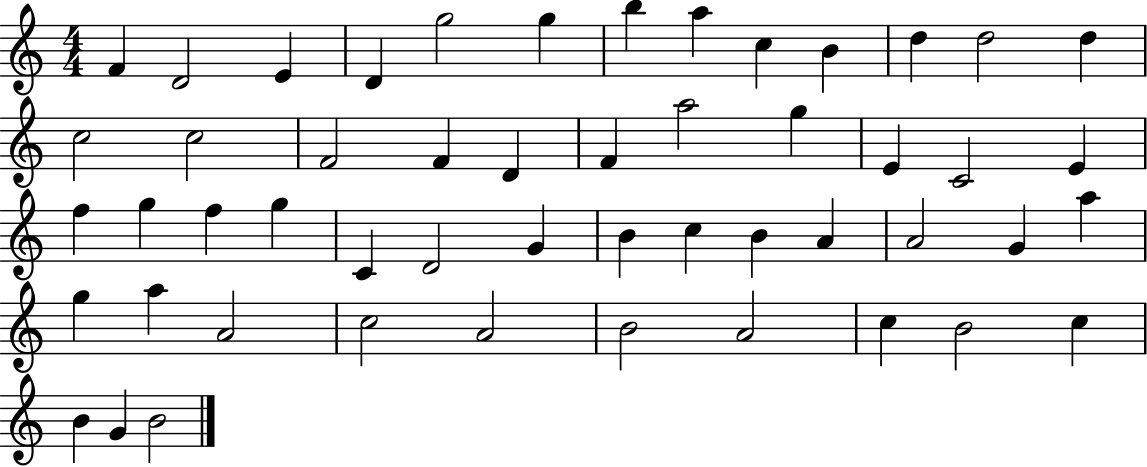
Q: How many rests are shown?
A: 0